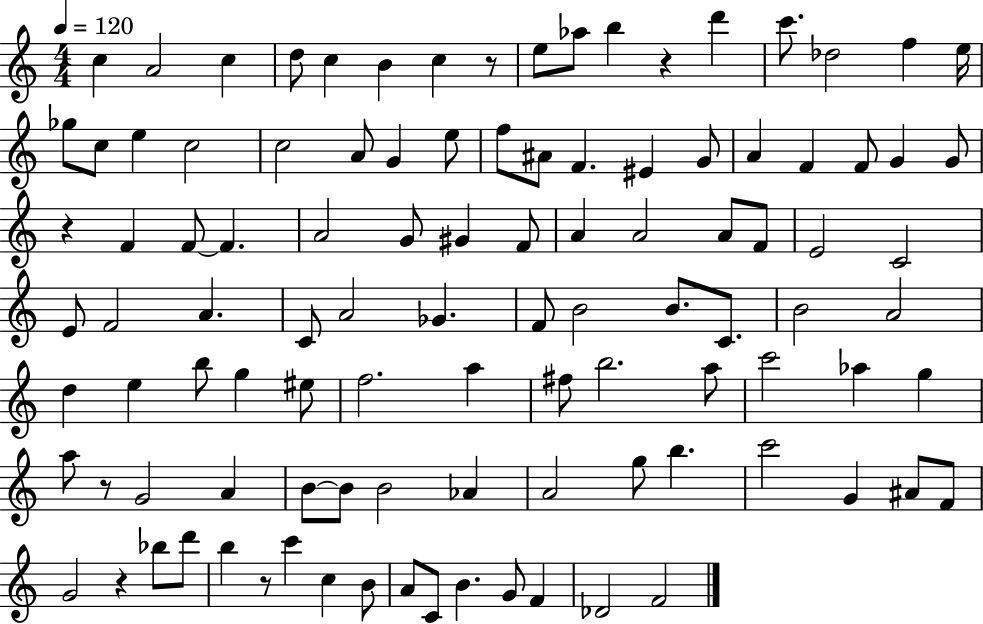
C5/q A4/h C5/q D5/e C5/q B4/q C5/q R/e E5/e Ab5/e B5/q R/q D6/q C6/e. Db5/h F5/q E5/s Gb5/e C5/e E5/q C5/h C5/h A4/e G4/q E5/e F5/e A#4/e F4/q. E#4/q G4/e A4/q F4/q F4/e G4/q G4/e R/q F4/q F4/e F4/q. A4/h G4/e G#4/q F4/e A4/q A4/h A4/e F4/e E4/h C4/h E4/e F4/h A4/q. C4/e A4/h Gb4/q. F4/e B4/h B4/e. C4/e. B4/h A4/h D5/q E5/q B5/e G5/q E#5/e F5/h. A5/q F#5/e B5/h. A5/e C6/h Ab5/q G5/q A5/e R/e G4/h A4/q B4/e B4/e B4/h Ab4/q A4/h G5/e B5/q. C6/h G4/q A#4/e F4/e G4/h R/q Bb5/e D6/e B5/q R/e C6/q C5/q B4/e A4/e C4/e B4/q. G4/e F4/q Db4/h F4/h